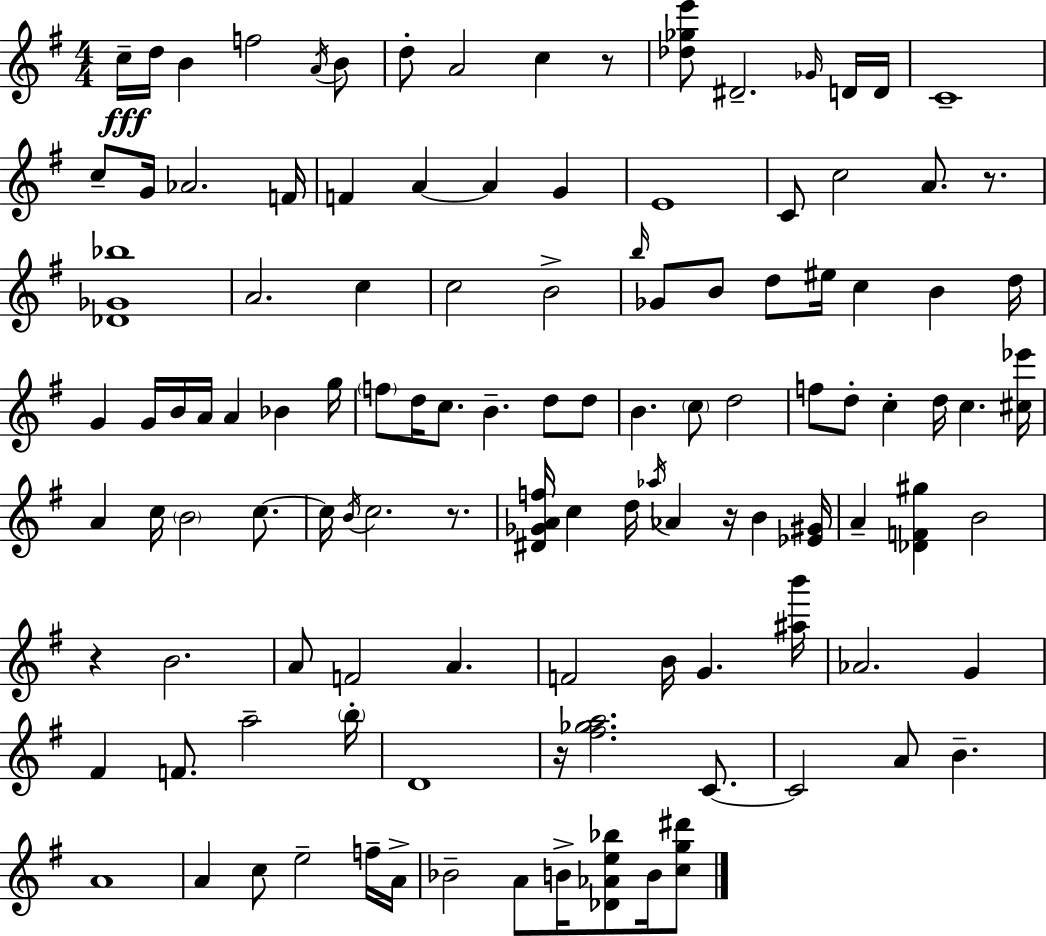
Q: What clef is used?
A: treble